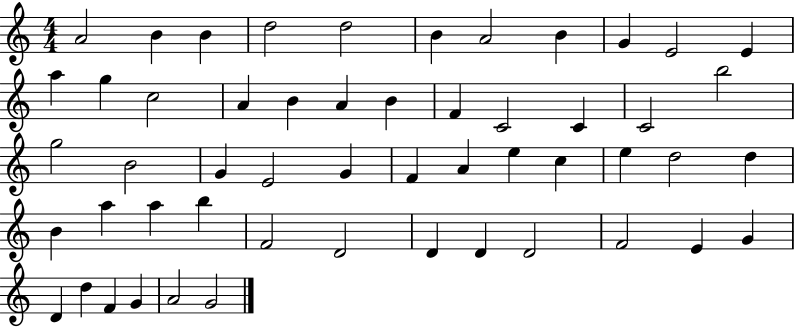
{
  \clef treble
  \numericTimeSignature
  \time 4/4
  \key c \major
  a'2 b'4 b'4 | d''2 d''2 | b'4 a'2 b'4 | g'4 e'2 e'4 | \break a''4 g''4 c''2 | a'4 b'4 a'4 b'4 | f'4 c'2 c'4 | c'2 b''2 | \break g''2 b'2 | g'4 e'2 g'4 | f'4 a'4 e''4 c''4 | e''4 d''2 d''4 | \break b'4 a''4 a''4 b''4 | f'2 d'2 | d'4 d'4 d'2 | f'2 e'4 g'4 | \break d'4 d''4 f'4 g'4 | a'2 g'2 | \bar "|."
}